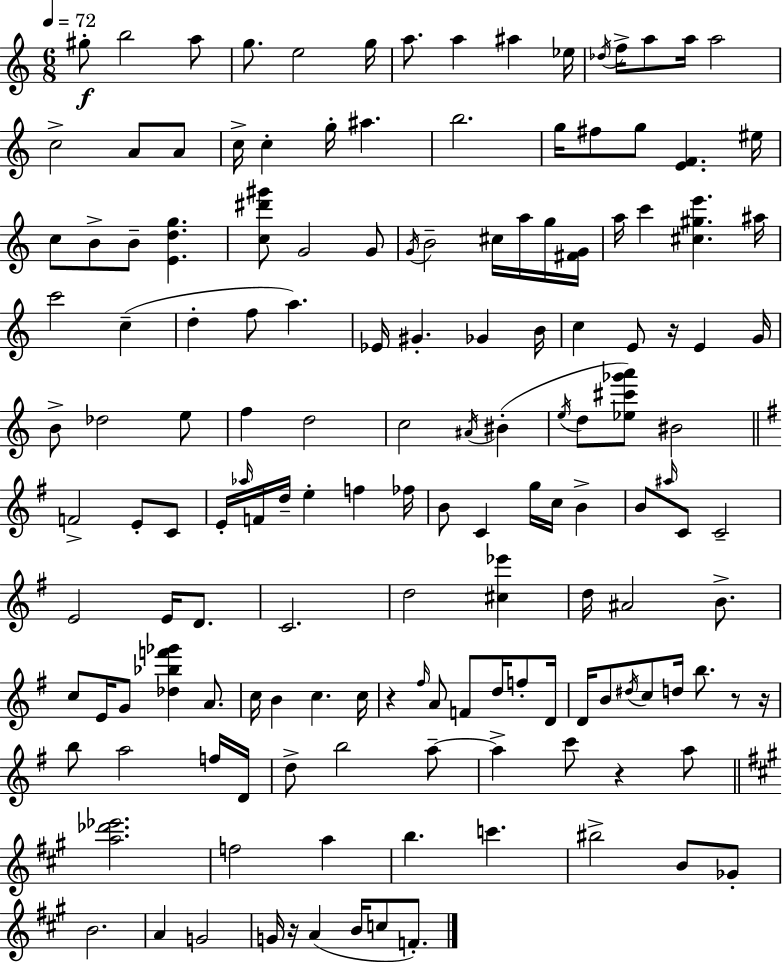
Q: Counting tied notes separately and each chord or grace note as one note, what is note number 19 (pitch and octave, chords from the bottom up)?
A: C5